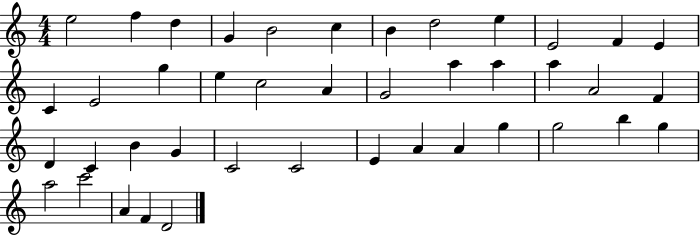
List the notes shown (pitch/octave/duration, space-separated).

E5/h F5/q D5/q G4/q B4/h C5/q B4/q D5/h E5/q E4/h F4/q E4/q C4/q E4/h G5/q E5/q C5/h A4/q G4/h A5/q A5/q A5/q A4/h F4/q D4/q C4/q B4/q G4/q C4/h C4/h E4/q A4/q A4/q G5/q G5/h B5/q G5/q A5/h C6/h A4/q F4/q D4/h